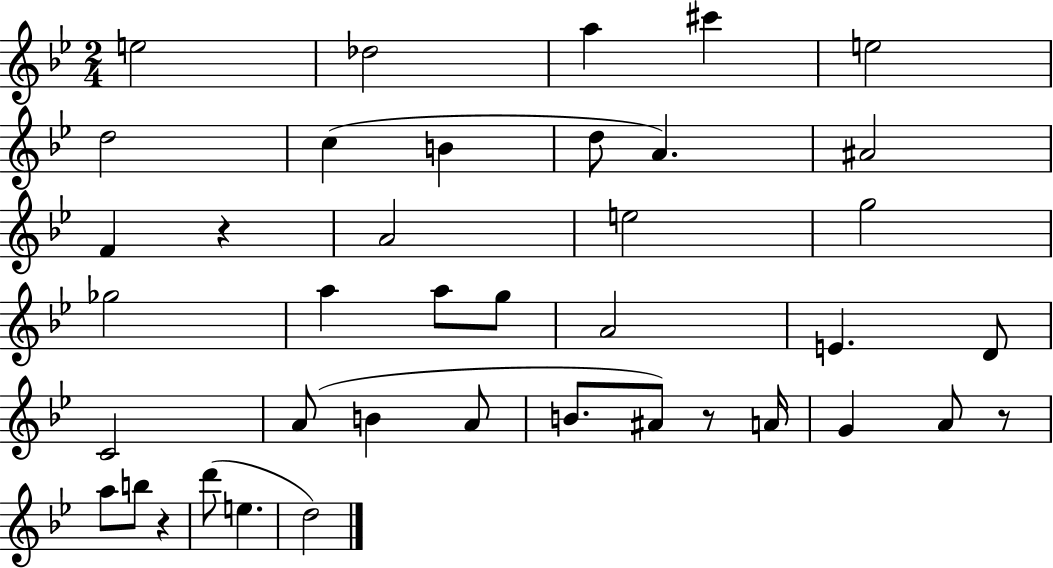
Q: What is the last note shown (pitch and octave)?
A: D5